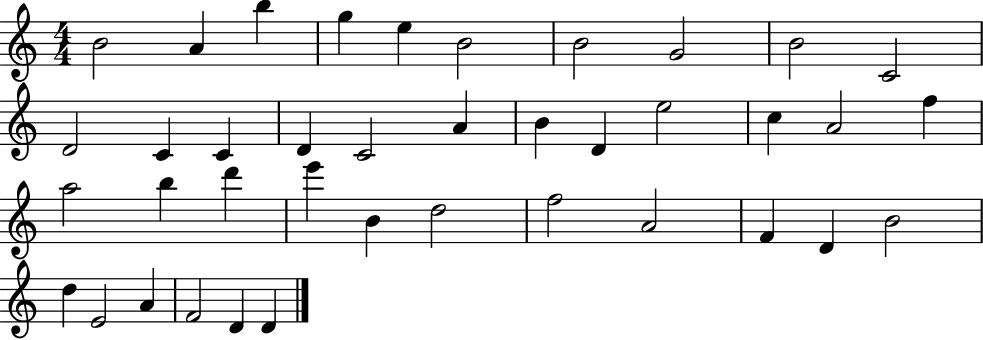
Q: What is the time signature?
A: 4/4